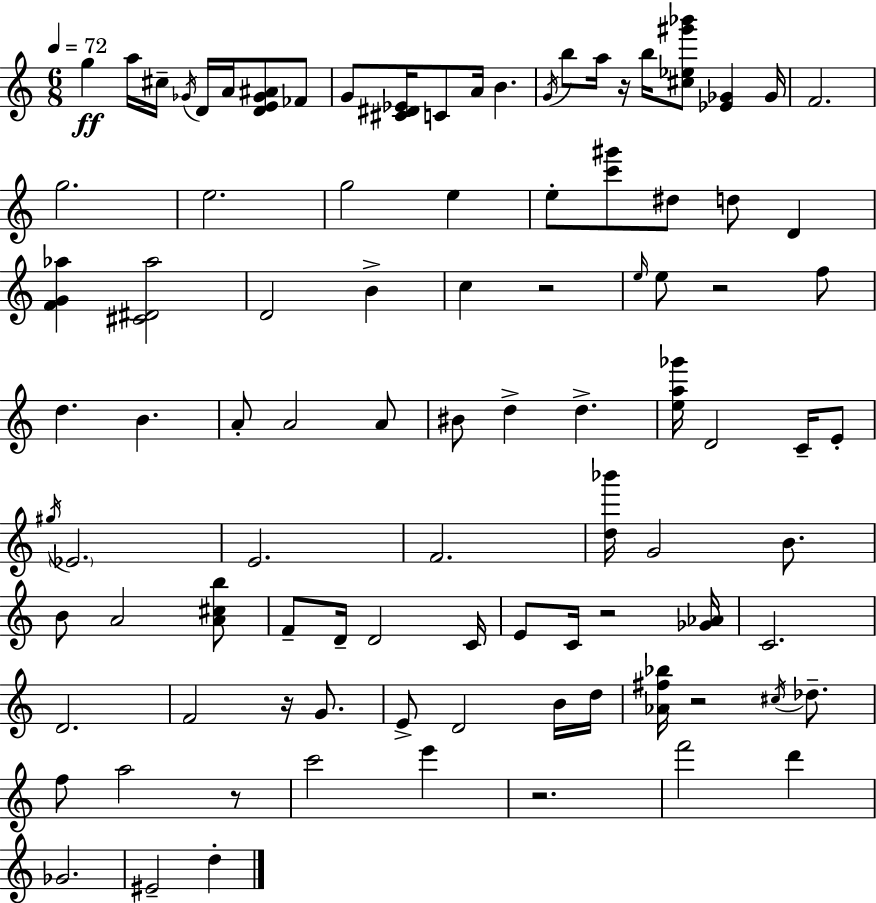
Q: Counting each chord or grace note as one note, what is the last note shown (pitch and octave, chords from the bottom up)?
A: D5